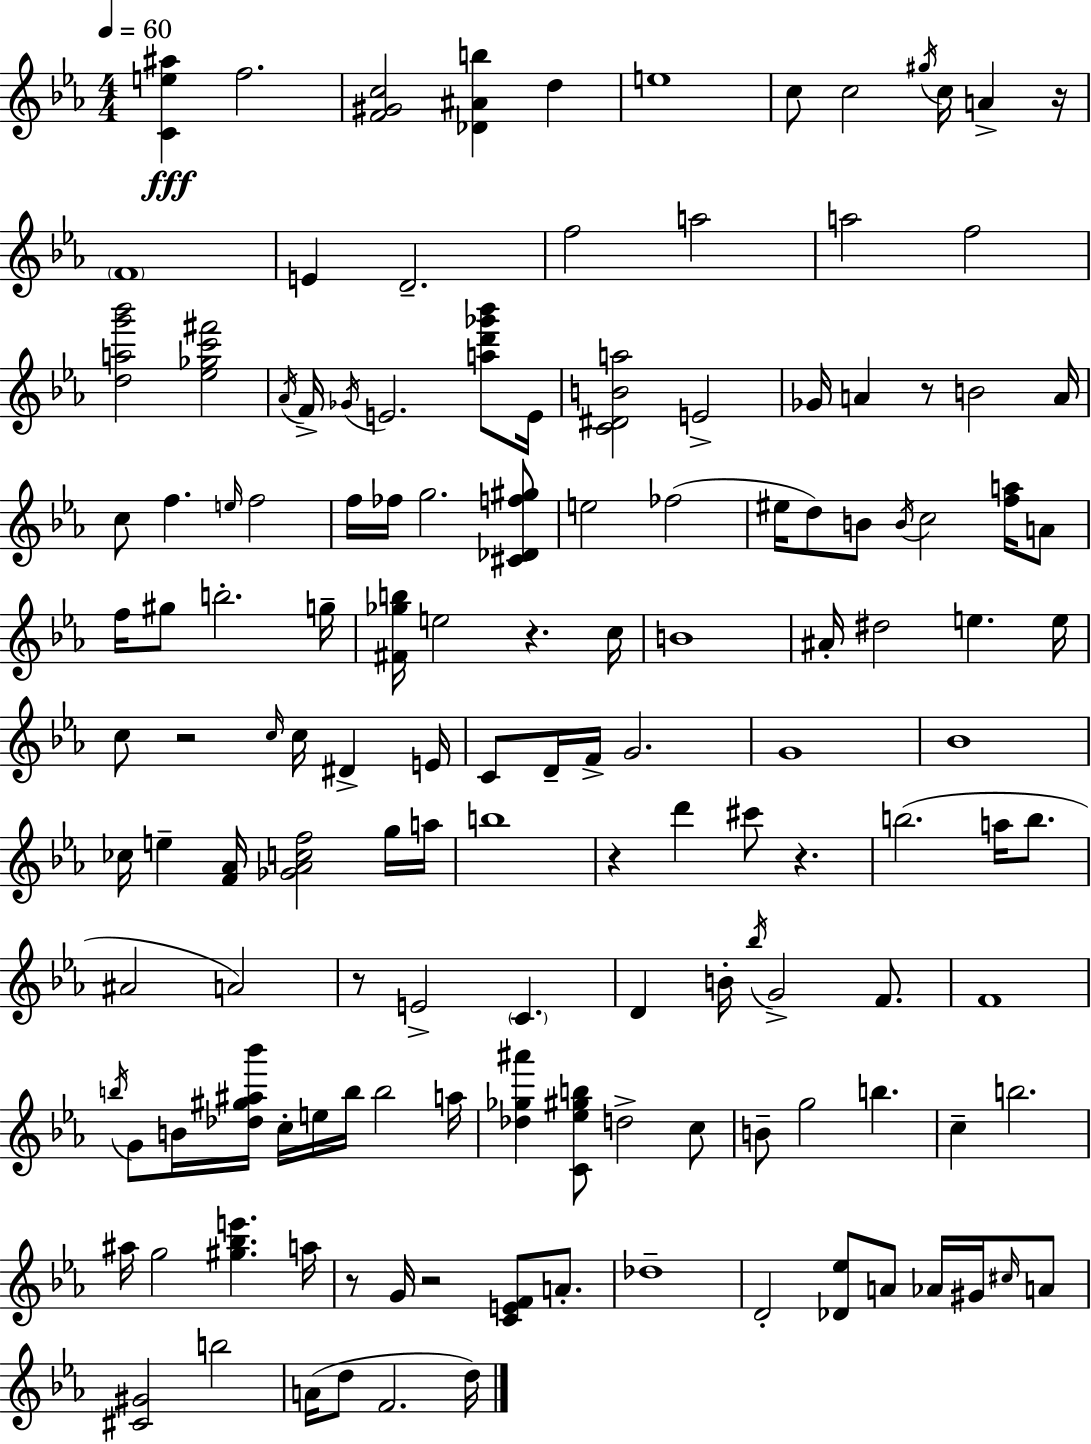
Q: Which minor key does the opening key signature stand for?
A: C minor